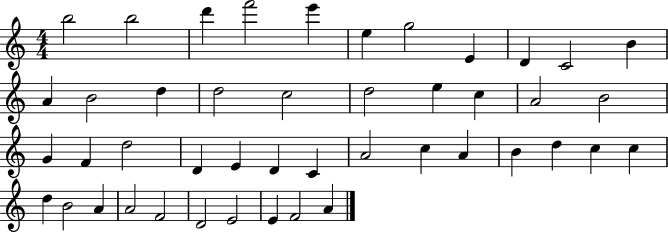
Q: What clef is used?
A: treble